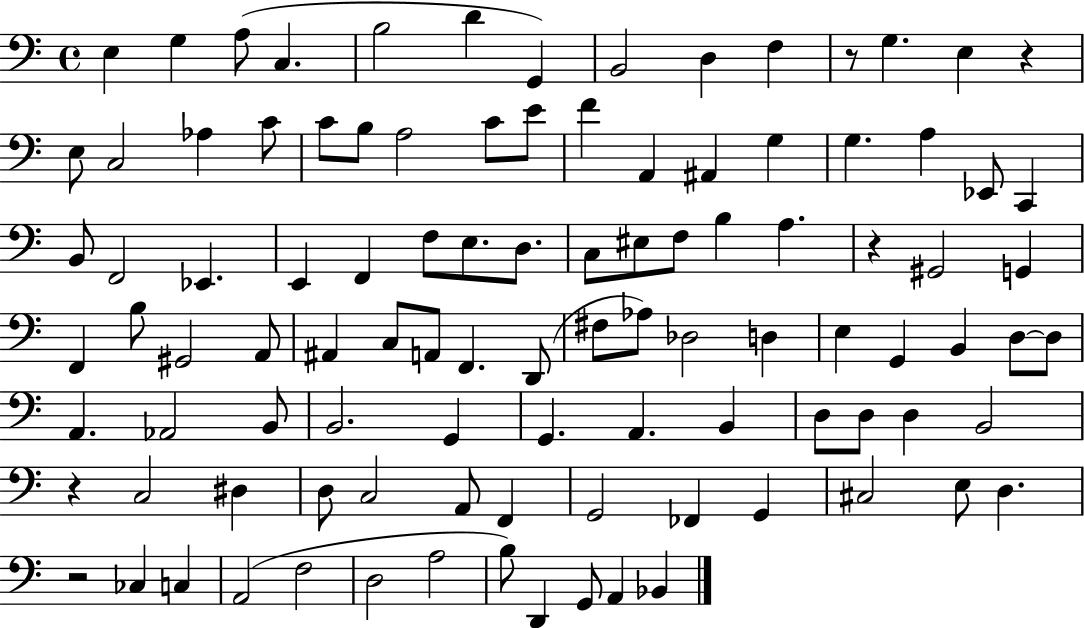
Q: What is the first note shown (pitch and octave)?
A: E3